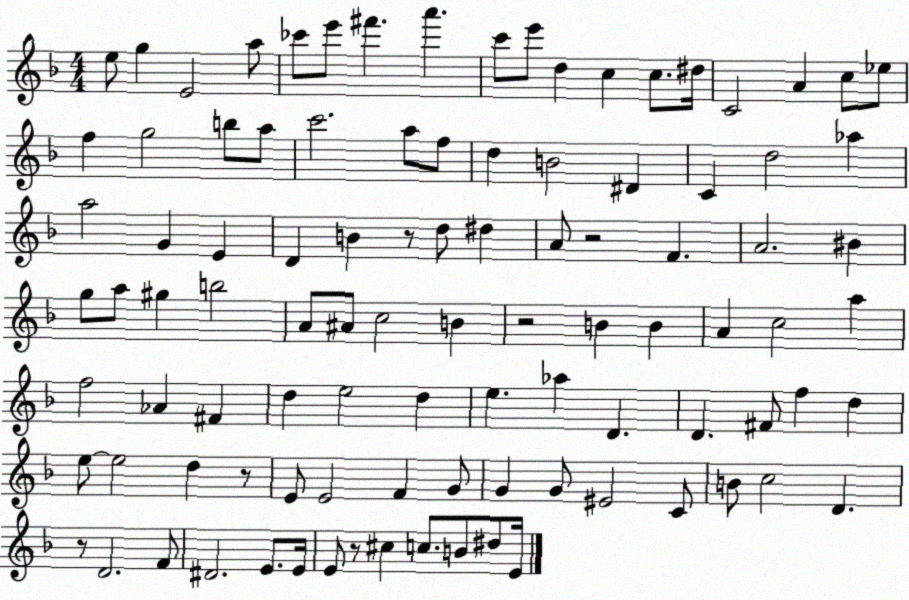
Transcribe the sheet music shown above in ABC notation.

X:1
T:
M:4/4
L:1/8
K:F
e g2 E4 a | _c' e' ^f'3 a'3 | c' e' d2 c2 c3/2 ^d/2 | C4 A2 c _e |
f2 g4 =b a | c'6 a f | d2 =B4 ^D2 | C2 d4 _a2 |
a4 G2 E2 | D2 =B2 z d ^d2 | A z4 F3 | A6 ^B2 |
g a ^g2 =b4 | A ^A c4 =B2 | z4 =B2 =B2 | A2 c4 a2 |
f4 _A2 ^F2 | d2 e4 d2 | e3 _a2 D3 | D3 ^F =f2 d2 |
e- e4 d2 z | E E4 F2 G | G2 G ^E4 C | =B c4 D3 |
z D6 F | ^D6 E3/2 E/2 | E z ^c2 =c3/2 =B ^d E/2 |]